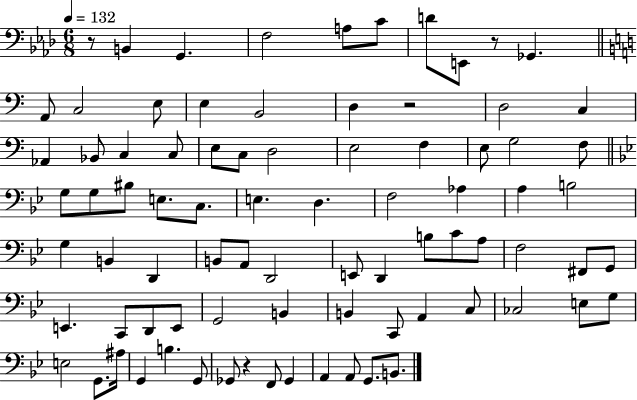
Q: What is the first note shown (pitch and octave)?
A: B2